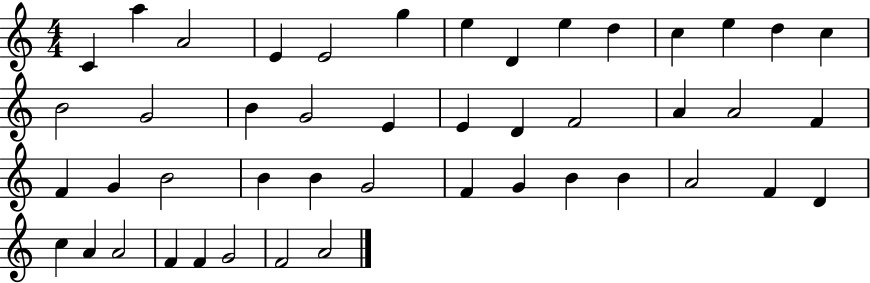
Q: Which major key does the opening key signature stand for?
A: C major